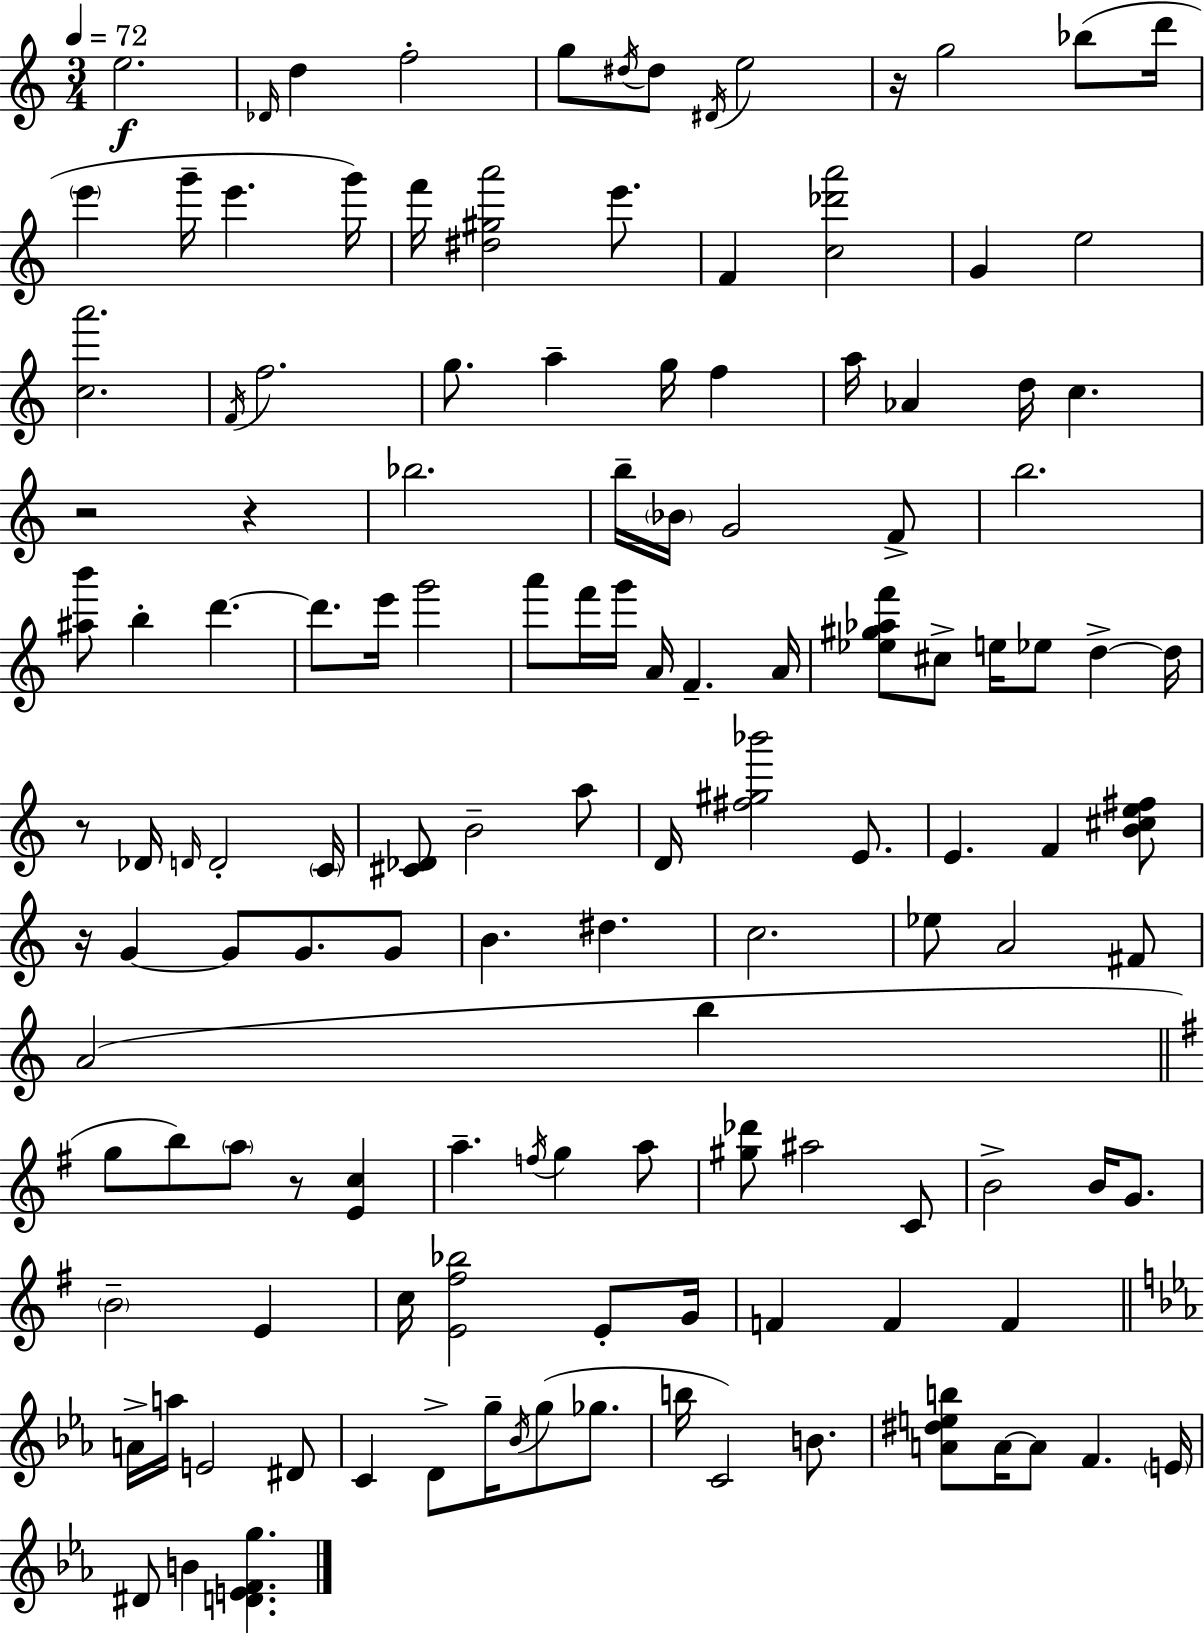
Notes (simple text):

E5/h. {Db4/s} D5/q F5/h G5/e {D#5/s} D#5/e {D#4/s} E5/h R/s G5/h Bb5/e D6/s E6/q G6/s E6/q. G6/s F6/s [D#5,G#5,A6]/h E6/e. F4/q [C5,Db6,A6]/h G4/q E5/h [C5,A6]/h. {F4/s} F5/h. G5/e. A5/q G5/s F5/q A5/s Ab4/q D5/s C5/q. R/h R/q Bb5/h. B5/s Bb4/s G4/h F4/e B5/h. [A#5,B6]/e B5/q D6/q. D6/e. E6/s G6/h A6/e F6/s G6/s A4/s F4/q. A4/s [Eb5,G#5,Ab5,F6]/e C#5/e E5/s Eb5/e D5/q D5/s R/e Db4/s {D4/s} D4/h C4/s [C#4,Db4]/e B4/h A5/e D4/s [F#5,G#5,Bb6]/h E4/e. E4/q. F4/q [B4,C#5,E5,F#5]/e R/s G4/q G4/e G4/e. G4/e B4/q. D#5/q. C5/h. Eb5/e A4/h F#4/e A4/h B5/q G5/e B5/e A5/e R/e [E4,C5]/q A5/q. {F5/s} G5/q A5/e [G#5,Db6]/e A#5/h C4/e B4/h B4/s G4/e. B4/h E4/q C5/s [E4,F#5,Bb5]/h E4/e G4/s F4/q F4/q F4/q A4/s A5/s E4/h D#4/e C4/q D4/e G5/s {Bb4/s} G5/e Gb5/e. B5/s C4/h B4/e. [A4,D#5,E5,B5]/e A4/s A4/e F4/q. E4/s D#4/e B4/q [D4,E4,F4,G5]/q.